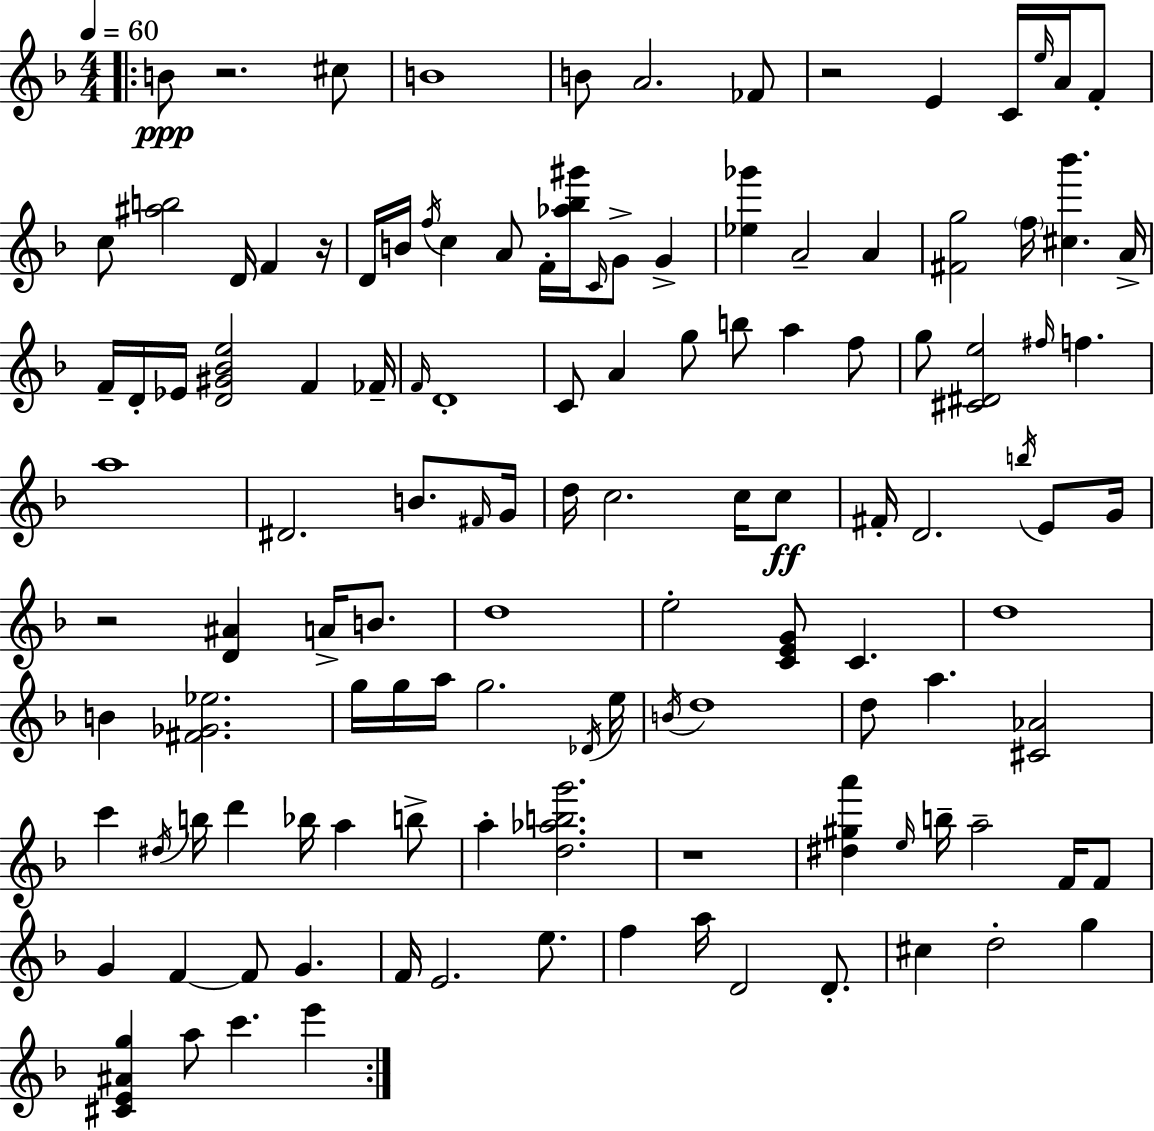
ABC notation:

X:1
T:
M:4/4
L:1/8
Q:1/4=60
K:F
|: !ppp!=B z6 ^c | =B8 | =B A6 _F | z4 E2 C/2 {e/2} A/2 .F |
c [^a=b]4 D/2 F2 z/2 | D/2 =B/2 {/f/2} c2 A .F/2 [_a_b^g']/2 {C/2} !accent!=G !accent!=G2 | [_e_g']2 !tenuto!A4 A2 | [^Fg]4 =f/2 [^cb']3 !accent!A/2 |
!tenuto!F/2 .D/2 _E/2 [D^GB=e]4 F2 !tenuto!_F/2 | {F/2} .D8 | C A2 g =b a2 f | g [^C^De]4 {^f/2} =f3 |
a8 | ^D6 =B3/2 {^F/2} G/2 | d/2 c6 c/2 !ff!c | .^F/2 D6 {/=b/2} E G/2 |
z4 [D^A]2 !accent!=A/2 =B3/2 | d8 | .e4 [CEG] C3 | d8 |
=B2 [^F_G_e]6 | g/2 g/2 a/2 g6 {/_D/2} e/2 | {/=B/2} d8 | d a3 [^C_A]4 |
c'2 {/^d/2} =b/2 =d'2 _b/2 a2 !accent!=b | .a2 [d_a=bg']6 | z8 | [^d^ga']2 {e/2} !tenuto!=b/2 !tenuto!a4 F/2 F |
G2 F2- F G3 | F/2 E6 e3/2 | f2 a/2 D4 .D3/2 | ^c2 .d4 g2 |
[^CE^Ag]2 =a =c'3 e'2 :|